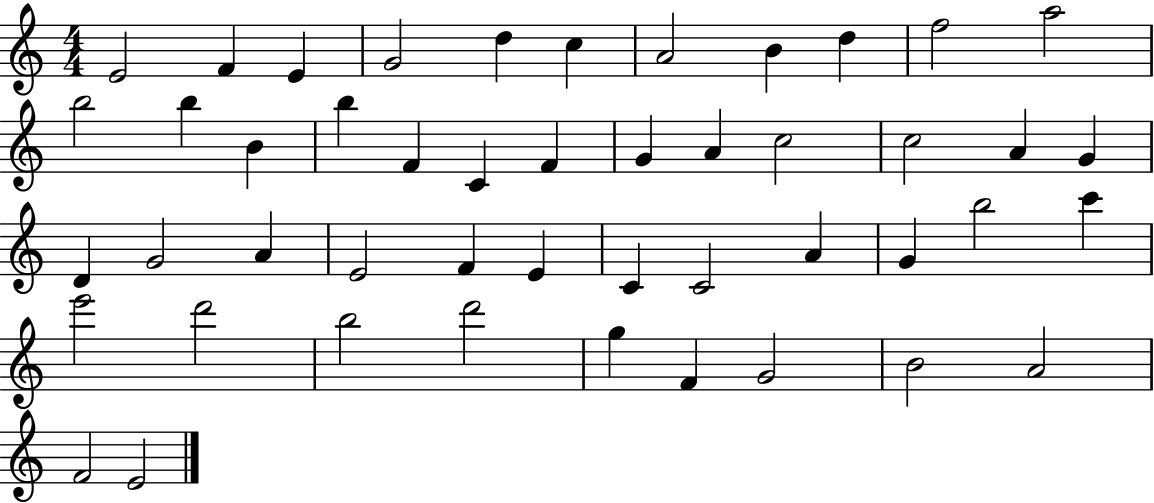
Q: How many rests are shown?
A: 0